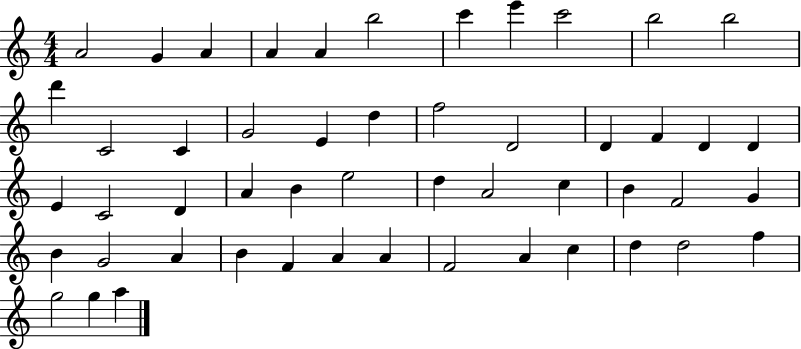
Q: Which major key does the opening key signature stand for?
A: C major